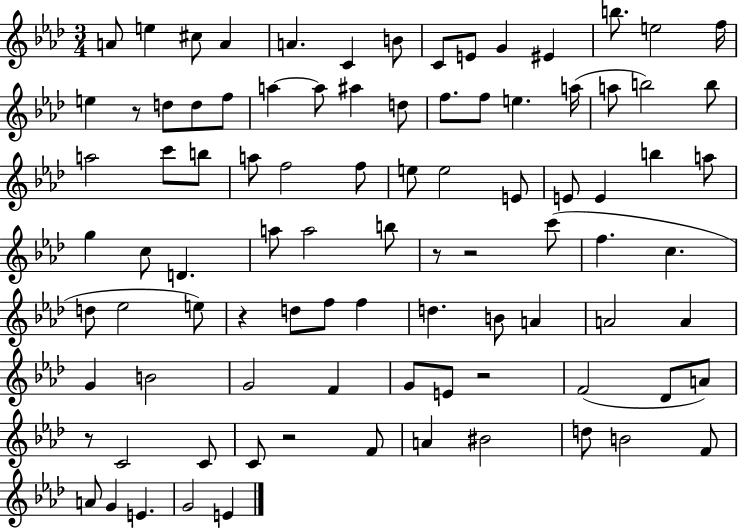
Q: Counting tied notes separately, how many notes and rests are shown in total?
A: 92